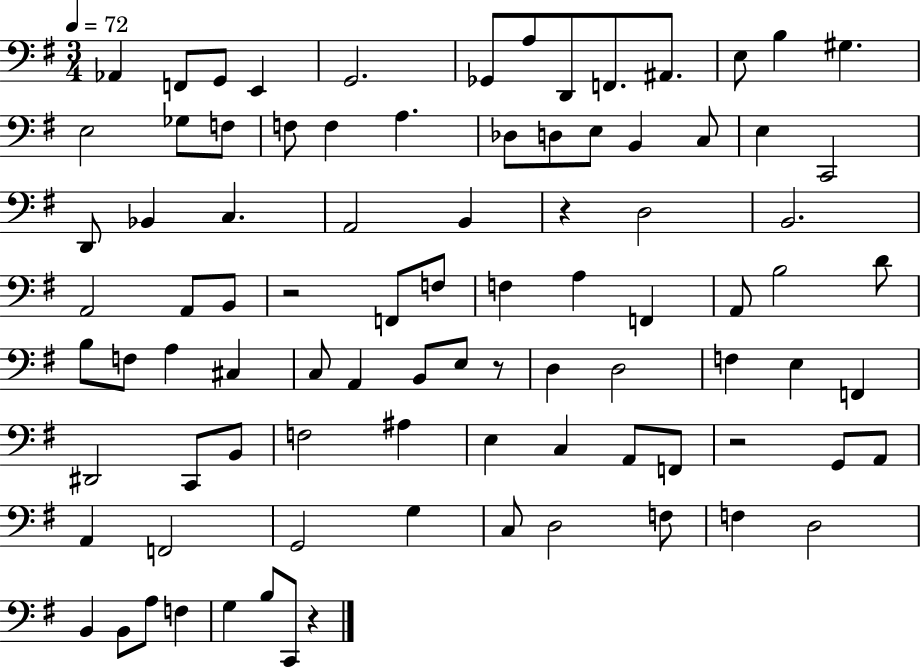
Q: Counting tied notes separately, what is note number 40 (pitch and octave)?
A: A3